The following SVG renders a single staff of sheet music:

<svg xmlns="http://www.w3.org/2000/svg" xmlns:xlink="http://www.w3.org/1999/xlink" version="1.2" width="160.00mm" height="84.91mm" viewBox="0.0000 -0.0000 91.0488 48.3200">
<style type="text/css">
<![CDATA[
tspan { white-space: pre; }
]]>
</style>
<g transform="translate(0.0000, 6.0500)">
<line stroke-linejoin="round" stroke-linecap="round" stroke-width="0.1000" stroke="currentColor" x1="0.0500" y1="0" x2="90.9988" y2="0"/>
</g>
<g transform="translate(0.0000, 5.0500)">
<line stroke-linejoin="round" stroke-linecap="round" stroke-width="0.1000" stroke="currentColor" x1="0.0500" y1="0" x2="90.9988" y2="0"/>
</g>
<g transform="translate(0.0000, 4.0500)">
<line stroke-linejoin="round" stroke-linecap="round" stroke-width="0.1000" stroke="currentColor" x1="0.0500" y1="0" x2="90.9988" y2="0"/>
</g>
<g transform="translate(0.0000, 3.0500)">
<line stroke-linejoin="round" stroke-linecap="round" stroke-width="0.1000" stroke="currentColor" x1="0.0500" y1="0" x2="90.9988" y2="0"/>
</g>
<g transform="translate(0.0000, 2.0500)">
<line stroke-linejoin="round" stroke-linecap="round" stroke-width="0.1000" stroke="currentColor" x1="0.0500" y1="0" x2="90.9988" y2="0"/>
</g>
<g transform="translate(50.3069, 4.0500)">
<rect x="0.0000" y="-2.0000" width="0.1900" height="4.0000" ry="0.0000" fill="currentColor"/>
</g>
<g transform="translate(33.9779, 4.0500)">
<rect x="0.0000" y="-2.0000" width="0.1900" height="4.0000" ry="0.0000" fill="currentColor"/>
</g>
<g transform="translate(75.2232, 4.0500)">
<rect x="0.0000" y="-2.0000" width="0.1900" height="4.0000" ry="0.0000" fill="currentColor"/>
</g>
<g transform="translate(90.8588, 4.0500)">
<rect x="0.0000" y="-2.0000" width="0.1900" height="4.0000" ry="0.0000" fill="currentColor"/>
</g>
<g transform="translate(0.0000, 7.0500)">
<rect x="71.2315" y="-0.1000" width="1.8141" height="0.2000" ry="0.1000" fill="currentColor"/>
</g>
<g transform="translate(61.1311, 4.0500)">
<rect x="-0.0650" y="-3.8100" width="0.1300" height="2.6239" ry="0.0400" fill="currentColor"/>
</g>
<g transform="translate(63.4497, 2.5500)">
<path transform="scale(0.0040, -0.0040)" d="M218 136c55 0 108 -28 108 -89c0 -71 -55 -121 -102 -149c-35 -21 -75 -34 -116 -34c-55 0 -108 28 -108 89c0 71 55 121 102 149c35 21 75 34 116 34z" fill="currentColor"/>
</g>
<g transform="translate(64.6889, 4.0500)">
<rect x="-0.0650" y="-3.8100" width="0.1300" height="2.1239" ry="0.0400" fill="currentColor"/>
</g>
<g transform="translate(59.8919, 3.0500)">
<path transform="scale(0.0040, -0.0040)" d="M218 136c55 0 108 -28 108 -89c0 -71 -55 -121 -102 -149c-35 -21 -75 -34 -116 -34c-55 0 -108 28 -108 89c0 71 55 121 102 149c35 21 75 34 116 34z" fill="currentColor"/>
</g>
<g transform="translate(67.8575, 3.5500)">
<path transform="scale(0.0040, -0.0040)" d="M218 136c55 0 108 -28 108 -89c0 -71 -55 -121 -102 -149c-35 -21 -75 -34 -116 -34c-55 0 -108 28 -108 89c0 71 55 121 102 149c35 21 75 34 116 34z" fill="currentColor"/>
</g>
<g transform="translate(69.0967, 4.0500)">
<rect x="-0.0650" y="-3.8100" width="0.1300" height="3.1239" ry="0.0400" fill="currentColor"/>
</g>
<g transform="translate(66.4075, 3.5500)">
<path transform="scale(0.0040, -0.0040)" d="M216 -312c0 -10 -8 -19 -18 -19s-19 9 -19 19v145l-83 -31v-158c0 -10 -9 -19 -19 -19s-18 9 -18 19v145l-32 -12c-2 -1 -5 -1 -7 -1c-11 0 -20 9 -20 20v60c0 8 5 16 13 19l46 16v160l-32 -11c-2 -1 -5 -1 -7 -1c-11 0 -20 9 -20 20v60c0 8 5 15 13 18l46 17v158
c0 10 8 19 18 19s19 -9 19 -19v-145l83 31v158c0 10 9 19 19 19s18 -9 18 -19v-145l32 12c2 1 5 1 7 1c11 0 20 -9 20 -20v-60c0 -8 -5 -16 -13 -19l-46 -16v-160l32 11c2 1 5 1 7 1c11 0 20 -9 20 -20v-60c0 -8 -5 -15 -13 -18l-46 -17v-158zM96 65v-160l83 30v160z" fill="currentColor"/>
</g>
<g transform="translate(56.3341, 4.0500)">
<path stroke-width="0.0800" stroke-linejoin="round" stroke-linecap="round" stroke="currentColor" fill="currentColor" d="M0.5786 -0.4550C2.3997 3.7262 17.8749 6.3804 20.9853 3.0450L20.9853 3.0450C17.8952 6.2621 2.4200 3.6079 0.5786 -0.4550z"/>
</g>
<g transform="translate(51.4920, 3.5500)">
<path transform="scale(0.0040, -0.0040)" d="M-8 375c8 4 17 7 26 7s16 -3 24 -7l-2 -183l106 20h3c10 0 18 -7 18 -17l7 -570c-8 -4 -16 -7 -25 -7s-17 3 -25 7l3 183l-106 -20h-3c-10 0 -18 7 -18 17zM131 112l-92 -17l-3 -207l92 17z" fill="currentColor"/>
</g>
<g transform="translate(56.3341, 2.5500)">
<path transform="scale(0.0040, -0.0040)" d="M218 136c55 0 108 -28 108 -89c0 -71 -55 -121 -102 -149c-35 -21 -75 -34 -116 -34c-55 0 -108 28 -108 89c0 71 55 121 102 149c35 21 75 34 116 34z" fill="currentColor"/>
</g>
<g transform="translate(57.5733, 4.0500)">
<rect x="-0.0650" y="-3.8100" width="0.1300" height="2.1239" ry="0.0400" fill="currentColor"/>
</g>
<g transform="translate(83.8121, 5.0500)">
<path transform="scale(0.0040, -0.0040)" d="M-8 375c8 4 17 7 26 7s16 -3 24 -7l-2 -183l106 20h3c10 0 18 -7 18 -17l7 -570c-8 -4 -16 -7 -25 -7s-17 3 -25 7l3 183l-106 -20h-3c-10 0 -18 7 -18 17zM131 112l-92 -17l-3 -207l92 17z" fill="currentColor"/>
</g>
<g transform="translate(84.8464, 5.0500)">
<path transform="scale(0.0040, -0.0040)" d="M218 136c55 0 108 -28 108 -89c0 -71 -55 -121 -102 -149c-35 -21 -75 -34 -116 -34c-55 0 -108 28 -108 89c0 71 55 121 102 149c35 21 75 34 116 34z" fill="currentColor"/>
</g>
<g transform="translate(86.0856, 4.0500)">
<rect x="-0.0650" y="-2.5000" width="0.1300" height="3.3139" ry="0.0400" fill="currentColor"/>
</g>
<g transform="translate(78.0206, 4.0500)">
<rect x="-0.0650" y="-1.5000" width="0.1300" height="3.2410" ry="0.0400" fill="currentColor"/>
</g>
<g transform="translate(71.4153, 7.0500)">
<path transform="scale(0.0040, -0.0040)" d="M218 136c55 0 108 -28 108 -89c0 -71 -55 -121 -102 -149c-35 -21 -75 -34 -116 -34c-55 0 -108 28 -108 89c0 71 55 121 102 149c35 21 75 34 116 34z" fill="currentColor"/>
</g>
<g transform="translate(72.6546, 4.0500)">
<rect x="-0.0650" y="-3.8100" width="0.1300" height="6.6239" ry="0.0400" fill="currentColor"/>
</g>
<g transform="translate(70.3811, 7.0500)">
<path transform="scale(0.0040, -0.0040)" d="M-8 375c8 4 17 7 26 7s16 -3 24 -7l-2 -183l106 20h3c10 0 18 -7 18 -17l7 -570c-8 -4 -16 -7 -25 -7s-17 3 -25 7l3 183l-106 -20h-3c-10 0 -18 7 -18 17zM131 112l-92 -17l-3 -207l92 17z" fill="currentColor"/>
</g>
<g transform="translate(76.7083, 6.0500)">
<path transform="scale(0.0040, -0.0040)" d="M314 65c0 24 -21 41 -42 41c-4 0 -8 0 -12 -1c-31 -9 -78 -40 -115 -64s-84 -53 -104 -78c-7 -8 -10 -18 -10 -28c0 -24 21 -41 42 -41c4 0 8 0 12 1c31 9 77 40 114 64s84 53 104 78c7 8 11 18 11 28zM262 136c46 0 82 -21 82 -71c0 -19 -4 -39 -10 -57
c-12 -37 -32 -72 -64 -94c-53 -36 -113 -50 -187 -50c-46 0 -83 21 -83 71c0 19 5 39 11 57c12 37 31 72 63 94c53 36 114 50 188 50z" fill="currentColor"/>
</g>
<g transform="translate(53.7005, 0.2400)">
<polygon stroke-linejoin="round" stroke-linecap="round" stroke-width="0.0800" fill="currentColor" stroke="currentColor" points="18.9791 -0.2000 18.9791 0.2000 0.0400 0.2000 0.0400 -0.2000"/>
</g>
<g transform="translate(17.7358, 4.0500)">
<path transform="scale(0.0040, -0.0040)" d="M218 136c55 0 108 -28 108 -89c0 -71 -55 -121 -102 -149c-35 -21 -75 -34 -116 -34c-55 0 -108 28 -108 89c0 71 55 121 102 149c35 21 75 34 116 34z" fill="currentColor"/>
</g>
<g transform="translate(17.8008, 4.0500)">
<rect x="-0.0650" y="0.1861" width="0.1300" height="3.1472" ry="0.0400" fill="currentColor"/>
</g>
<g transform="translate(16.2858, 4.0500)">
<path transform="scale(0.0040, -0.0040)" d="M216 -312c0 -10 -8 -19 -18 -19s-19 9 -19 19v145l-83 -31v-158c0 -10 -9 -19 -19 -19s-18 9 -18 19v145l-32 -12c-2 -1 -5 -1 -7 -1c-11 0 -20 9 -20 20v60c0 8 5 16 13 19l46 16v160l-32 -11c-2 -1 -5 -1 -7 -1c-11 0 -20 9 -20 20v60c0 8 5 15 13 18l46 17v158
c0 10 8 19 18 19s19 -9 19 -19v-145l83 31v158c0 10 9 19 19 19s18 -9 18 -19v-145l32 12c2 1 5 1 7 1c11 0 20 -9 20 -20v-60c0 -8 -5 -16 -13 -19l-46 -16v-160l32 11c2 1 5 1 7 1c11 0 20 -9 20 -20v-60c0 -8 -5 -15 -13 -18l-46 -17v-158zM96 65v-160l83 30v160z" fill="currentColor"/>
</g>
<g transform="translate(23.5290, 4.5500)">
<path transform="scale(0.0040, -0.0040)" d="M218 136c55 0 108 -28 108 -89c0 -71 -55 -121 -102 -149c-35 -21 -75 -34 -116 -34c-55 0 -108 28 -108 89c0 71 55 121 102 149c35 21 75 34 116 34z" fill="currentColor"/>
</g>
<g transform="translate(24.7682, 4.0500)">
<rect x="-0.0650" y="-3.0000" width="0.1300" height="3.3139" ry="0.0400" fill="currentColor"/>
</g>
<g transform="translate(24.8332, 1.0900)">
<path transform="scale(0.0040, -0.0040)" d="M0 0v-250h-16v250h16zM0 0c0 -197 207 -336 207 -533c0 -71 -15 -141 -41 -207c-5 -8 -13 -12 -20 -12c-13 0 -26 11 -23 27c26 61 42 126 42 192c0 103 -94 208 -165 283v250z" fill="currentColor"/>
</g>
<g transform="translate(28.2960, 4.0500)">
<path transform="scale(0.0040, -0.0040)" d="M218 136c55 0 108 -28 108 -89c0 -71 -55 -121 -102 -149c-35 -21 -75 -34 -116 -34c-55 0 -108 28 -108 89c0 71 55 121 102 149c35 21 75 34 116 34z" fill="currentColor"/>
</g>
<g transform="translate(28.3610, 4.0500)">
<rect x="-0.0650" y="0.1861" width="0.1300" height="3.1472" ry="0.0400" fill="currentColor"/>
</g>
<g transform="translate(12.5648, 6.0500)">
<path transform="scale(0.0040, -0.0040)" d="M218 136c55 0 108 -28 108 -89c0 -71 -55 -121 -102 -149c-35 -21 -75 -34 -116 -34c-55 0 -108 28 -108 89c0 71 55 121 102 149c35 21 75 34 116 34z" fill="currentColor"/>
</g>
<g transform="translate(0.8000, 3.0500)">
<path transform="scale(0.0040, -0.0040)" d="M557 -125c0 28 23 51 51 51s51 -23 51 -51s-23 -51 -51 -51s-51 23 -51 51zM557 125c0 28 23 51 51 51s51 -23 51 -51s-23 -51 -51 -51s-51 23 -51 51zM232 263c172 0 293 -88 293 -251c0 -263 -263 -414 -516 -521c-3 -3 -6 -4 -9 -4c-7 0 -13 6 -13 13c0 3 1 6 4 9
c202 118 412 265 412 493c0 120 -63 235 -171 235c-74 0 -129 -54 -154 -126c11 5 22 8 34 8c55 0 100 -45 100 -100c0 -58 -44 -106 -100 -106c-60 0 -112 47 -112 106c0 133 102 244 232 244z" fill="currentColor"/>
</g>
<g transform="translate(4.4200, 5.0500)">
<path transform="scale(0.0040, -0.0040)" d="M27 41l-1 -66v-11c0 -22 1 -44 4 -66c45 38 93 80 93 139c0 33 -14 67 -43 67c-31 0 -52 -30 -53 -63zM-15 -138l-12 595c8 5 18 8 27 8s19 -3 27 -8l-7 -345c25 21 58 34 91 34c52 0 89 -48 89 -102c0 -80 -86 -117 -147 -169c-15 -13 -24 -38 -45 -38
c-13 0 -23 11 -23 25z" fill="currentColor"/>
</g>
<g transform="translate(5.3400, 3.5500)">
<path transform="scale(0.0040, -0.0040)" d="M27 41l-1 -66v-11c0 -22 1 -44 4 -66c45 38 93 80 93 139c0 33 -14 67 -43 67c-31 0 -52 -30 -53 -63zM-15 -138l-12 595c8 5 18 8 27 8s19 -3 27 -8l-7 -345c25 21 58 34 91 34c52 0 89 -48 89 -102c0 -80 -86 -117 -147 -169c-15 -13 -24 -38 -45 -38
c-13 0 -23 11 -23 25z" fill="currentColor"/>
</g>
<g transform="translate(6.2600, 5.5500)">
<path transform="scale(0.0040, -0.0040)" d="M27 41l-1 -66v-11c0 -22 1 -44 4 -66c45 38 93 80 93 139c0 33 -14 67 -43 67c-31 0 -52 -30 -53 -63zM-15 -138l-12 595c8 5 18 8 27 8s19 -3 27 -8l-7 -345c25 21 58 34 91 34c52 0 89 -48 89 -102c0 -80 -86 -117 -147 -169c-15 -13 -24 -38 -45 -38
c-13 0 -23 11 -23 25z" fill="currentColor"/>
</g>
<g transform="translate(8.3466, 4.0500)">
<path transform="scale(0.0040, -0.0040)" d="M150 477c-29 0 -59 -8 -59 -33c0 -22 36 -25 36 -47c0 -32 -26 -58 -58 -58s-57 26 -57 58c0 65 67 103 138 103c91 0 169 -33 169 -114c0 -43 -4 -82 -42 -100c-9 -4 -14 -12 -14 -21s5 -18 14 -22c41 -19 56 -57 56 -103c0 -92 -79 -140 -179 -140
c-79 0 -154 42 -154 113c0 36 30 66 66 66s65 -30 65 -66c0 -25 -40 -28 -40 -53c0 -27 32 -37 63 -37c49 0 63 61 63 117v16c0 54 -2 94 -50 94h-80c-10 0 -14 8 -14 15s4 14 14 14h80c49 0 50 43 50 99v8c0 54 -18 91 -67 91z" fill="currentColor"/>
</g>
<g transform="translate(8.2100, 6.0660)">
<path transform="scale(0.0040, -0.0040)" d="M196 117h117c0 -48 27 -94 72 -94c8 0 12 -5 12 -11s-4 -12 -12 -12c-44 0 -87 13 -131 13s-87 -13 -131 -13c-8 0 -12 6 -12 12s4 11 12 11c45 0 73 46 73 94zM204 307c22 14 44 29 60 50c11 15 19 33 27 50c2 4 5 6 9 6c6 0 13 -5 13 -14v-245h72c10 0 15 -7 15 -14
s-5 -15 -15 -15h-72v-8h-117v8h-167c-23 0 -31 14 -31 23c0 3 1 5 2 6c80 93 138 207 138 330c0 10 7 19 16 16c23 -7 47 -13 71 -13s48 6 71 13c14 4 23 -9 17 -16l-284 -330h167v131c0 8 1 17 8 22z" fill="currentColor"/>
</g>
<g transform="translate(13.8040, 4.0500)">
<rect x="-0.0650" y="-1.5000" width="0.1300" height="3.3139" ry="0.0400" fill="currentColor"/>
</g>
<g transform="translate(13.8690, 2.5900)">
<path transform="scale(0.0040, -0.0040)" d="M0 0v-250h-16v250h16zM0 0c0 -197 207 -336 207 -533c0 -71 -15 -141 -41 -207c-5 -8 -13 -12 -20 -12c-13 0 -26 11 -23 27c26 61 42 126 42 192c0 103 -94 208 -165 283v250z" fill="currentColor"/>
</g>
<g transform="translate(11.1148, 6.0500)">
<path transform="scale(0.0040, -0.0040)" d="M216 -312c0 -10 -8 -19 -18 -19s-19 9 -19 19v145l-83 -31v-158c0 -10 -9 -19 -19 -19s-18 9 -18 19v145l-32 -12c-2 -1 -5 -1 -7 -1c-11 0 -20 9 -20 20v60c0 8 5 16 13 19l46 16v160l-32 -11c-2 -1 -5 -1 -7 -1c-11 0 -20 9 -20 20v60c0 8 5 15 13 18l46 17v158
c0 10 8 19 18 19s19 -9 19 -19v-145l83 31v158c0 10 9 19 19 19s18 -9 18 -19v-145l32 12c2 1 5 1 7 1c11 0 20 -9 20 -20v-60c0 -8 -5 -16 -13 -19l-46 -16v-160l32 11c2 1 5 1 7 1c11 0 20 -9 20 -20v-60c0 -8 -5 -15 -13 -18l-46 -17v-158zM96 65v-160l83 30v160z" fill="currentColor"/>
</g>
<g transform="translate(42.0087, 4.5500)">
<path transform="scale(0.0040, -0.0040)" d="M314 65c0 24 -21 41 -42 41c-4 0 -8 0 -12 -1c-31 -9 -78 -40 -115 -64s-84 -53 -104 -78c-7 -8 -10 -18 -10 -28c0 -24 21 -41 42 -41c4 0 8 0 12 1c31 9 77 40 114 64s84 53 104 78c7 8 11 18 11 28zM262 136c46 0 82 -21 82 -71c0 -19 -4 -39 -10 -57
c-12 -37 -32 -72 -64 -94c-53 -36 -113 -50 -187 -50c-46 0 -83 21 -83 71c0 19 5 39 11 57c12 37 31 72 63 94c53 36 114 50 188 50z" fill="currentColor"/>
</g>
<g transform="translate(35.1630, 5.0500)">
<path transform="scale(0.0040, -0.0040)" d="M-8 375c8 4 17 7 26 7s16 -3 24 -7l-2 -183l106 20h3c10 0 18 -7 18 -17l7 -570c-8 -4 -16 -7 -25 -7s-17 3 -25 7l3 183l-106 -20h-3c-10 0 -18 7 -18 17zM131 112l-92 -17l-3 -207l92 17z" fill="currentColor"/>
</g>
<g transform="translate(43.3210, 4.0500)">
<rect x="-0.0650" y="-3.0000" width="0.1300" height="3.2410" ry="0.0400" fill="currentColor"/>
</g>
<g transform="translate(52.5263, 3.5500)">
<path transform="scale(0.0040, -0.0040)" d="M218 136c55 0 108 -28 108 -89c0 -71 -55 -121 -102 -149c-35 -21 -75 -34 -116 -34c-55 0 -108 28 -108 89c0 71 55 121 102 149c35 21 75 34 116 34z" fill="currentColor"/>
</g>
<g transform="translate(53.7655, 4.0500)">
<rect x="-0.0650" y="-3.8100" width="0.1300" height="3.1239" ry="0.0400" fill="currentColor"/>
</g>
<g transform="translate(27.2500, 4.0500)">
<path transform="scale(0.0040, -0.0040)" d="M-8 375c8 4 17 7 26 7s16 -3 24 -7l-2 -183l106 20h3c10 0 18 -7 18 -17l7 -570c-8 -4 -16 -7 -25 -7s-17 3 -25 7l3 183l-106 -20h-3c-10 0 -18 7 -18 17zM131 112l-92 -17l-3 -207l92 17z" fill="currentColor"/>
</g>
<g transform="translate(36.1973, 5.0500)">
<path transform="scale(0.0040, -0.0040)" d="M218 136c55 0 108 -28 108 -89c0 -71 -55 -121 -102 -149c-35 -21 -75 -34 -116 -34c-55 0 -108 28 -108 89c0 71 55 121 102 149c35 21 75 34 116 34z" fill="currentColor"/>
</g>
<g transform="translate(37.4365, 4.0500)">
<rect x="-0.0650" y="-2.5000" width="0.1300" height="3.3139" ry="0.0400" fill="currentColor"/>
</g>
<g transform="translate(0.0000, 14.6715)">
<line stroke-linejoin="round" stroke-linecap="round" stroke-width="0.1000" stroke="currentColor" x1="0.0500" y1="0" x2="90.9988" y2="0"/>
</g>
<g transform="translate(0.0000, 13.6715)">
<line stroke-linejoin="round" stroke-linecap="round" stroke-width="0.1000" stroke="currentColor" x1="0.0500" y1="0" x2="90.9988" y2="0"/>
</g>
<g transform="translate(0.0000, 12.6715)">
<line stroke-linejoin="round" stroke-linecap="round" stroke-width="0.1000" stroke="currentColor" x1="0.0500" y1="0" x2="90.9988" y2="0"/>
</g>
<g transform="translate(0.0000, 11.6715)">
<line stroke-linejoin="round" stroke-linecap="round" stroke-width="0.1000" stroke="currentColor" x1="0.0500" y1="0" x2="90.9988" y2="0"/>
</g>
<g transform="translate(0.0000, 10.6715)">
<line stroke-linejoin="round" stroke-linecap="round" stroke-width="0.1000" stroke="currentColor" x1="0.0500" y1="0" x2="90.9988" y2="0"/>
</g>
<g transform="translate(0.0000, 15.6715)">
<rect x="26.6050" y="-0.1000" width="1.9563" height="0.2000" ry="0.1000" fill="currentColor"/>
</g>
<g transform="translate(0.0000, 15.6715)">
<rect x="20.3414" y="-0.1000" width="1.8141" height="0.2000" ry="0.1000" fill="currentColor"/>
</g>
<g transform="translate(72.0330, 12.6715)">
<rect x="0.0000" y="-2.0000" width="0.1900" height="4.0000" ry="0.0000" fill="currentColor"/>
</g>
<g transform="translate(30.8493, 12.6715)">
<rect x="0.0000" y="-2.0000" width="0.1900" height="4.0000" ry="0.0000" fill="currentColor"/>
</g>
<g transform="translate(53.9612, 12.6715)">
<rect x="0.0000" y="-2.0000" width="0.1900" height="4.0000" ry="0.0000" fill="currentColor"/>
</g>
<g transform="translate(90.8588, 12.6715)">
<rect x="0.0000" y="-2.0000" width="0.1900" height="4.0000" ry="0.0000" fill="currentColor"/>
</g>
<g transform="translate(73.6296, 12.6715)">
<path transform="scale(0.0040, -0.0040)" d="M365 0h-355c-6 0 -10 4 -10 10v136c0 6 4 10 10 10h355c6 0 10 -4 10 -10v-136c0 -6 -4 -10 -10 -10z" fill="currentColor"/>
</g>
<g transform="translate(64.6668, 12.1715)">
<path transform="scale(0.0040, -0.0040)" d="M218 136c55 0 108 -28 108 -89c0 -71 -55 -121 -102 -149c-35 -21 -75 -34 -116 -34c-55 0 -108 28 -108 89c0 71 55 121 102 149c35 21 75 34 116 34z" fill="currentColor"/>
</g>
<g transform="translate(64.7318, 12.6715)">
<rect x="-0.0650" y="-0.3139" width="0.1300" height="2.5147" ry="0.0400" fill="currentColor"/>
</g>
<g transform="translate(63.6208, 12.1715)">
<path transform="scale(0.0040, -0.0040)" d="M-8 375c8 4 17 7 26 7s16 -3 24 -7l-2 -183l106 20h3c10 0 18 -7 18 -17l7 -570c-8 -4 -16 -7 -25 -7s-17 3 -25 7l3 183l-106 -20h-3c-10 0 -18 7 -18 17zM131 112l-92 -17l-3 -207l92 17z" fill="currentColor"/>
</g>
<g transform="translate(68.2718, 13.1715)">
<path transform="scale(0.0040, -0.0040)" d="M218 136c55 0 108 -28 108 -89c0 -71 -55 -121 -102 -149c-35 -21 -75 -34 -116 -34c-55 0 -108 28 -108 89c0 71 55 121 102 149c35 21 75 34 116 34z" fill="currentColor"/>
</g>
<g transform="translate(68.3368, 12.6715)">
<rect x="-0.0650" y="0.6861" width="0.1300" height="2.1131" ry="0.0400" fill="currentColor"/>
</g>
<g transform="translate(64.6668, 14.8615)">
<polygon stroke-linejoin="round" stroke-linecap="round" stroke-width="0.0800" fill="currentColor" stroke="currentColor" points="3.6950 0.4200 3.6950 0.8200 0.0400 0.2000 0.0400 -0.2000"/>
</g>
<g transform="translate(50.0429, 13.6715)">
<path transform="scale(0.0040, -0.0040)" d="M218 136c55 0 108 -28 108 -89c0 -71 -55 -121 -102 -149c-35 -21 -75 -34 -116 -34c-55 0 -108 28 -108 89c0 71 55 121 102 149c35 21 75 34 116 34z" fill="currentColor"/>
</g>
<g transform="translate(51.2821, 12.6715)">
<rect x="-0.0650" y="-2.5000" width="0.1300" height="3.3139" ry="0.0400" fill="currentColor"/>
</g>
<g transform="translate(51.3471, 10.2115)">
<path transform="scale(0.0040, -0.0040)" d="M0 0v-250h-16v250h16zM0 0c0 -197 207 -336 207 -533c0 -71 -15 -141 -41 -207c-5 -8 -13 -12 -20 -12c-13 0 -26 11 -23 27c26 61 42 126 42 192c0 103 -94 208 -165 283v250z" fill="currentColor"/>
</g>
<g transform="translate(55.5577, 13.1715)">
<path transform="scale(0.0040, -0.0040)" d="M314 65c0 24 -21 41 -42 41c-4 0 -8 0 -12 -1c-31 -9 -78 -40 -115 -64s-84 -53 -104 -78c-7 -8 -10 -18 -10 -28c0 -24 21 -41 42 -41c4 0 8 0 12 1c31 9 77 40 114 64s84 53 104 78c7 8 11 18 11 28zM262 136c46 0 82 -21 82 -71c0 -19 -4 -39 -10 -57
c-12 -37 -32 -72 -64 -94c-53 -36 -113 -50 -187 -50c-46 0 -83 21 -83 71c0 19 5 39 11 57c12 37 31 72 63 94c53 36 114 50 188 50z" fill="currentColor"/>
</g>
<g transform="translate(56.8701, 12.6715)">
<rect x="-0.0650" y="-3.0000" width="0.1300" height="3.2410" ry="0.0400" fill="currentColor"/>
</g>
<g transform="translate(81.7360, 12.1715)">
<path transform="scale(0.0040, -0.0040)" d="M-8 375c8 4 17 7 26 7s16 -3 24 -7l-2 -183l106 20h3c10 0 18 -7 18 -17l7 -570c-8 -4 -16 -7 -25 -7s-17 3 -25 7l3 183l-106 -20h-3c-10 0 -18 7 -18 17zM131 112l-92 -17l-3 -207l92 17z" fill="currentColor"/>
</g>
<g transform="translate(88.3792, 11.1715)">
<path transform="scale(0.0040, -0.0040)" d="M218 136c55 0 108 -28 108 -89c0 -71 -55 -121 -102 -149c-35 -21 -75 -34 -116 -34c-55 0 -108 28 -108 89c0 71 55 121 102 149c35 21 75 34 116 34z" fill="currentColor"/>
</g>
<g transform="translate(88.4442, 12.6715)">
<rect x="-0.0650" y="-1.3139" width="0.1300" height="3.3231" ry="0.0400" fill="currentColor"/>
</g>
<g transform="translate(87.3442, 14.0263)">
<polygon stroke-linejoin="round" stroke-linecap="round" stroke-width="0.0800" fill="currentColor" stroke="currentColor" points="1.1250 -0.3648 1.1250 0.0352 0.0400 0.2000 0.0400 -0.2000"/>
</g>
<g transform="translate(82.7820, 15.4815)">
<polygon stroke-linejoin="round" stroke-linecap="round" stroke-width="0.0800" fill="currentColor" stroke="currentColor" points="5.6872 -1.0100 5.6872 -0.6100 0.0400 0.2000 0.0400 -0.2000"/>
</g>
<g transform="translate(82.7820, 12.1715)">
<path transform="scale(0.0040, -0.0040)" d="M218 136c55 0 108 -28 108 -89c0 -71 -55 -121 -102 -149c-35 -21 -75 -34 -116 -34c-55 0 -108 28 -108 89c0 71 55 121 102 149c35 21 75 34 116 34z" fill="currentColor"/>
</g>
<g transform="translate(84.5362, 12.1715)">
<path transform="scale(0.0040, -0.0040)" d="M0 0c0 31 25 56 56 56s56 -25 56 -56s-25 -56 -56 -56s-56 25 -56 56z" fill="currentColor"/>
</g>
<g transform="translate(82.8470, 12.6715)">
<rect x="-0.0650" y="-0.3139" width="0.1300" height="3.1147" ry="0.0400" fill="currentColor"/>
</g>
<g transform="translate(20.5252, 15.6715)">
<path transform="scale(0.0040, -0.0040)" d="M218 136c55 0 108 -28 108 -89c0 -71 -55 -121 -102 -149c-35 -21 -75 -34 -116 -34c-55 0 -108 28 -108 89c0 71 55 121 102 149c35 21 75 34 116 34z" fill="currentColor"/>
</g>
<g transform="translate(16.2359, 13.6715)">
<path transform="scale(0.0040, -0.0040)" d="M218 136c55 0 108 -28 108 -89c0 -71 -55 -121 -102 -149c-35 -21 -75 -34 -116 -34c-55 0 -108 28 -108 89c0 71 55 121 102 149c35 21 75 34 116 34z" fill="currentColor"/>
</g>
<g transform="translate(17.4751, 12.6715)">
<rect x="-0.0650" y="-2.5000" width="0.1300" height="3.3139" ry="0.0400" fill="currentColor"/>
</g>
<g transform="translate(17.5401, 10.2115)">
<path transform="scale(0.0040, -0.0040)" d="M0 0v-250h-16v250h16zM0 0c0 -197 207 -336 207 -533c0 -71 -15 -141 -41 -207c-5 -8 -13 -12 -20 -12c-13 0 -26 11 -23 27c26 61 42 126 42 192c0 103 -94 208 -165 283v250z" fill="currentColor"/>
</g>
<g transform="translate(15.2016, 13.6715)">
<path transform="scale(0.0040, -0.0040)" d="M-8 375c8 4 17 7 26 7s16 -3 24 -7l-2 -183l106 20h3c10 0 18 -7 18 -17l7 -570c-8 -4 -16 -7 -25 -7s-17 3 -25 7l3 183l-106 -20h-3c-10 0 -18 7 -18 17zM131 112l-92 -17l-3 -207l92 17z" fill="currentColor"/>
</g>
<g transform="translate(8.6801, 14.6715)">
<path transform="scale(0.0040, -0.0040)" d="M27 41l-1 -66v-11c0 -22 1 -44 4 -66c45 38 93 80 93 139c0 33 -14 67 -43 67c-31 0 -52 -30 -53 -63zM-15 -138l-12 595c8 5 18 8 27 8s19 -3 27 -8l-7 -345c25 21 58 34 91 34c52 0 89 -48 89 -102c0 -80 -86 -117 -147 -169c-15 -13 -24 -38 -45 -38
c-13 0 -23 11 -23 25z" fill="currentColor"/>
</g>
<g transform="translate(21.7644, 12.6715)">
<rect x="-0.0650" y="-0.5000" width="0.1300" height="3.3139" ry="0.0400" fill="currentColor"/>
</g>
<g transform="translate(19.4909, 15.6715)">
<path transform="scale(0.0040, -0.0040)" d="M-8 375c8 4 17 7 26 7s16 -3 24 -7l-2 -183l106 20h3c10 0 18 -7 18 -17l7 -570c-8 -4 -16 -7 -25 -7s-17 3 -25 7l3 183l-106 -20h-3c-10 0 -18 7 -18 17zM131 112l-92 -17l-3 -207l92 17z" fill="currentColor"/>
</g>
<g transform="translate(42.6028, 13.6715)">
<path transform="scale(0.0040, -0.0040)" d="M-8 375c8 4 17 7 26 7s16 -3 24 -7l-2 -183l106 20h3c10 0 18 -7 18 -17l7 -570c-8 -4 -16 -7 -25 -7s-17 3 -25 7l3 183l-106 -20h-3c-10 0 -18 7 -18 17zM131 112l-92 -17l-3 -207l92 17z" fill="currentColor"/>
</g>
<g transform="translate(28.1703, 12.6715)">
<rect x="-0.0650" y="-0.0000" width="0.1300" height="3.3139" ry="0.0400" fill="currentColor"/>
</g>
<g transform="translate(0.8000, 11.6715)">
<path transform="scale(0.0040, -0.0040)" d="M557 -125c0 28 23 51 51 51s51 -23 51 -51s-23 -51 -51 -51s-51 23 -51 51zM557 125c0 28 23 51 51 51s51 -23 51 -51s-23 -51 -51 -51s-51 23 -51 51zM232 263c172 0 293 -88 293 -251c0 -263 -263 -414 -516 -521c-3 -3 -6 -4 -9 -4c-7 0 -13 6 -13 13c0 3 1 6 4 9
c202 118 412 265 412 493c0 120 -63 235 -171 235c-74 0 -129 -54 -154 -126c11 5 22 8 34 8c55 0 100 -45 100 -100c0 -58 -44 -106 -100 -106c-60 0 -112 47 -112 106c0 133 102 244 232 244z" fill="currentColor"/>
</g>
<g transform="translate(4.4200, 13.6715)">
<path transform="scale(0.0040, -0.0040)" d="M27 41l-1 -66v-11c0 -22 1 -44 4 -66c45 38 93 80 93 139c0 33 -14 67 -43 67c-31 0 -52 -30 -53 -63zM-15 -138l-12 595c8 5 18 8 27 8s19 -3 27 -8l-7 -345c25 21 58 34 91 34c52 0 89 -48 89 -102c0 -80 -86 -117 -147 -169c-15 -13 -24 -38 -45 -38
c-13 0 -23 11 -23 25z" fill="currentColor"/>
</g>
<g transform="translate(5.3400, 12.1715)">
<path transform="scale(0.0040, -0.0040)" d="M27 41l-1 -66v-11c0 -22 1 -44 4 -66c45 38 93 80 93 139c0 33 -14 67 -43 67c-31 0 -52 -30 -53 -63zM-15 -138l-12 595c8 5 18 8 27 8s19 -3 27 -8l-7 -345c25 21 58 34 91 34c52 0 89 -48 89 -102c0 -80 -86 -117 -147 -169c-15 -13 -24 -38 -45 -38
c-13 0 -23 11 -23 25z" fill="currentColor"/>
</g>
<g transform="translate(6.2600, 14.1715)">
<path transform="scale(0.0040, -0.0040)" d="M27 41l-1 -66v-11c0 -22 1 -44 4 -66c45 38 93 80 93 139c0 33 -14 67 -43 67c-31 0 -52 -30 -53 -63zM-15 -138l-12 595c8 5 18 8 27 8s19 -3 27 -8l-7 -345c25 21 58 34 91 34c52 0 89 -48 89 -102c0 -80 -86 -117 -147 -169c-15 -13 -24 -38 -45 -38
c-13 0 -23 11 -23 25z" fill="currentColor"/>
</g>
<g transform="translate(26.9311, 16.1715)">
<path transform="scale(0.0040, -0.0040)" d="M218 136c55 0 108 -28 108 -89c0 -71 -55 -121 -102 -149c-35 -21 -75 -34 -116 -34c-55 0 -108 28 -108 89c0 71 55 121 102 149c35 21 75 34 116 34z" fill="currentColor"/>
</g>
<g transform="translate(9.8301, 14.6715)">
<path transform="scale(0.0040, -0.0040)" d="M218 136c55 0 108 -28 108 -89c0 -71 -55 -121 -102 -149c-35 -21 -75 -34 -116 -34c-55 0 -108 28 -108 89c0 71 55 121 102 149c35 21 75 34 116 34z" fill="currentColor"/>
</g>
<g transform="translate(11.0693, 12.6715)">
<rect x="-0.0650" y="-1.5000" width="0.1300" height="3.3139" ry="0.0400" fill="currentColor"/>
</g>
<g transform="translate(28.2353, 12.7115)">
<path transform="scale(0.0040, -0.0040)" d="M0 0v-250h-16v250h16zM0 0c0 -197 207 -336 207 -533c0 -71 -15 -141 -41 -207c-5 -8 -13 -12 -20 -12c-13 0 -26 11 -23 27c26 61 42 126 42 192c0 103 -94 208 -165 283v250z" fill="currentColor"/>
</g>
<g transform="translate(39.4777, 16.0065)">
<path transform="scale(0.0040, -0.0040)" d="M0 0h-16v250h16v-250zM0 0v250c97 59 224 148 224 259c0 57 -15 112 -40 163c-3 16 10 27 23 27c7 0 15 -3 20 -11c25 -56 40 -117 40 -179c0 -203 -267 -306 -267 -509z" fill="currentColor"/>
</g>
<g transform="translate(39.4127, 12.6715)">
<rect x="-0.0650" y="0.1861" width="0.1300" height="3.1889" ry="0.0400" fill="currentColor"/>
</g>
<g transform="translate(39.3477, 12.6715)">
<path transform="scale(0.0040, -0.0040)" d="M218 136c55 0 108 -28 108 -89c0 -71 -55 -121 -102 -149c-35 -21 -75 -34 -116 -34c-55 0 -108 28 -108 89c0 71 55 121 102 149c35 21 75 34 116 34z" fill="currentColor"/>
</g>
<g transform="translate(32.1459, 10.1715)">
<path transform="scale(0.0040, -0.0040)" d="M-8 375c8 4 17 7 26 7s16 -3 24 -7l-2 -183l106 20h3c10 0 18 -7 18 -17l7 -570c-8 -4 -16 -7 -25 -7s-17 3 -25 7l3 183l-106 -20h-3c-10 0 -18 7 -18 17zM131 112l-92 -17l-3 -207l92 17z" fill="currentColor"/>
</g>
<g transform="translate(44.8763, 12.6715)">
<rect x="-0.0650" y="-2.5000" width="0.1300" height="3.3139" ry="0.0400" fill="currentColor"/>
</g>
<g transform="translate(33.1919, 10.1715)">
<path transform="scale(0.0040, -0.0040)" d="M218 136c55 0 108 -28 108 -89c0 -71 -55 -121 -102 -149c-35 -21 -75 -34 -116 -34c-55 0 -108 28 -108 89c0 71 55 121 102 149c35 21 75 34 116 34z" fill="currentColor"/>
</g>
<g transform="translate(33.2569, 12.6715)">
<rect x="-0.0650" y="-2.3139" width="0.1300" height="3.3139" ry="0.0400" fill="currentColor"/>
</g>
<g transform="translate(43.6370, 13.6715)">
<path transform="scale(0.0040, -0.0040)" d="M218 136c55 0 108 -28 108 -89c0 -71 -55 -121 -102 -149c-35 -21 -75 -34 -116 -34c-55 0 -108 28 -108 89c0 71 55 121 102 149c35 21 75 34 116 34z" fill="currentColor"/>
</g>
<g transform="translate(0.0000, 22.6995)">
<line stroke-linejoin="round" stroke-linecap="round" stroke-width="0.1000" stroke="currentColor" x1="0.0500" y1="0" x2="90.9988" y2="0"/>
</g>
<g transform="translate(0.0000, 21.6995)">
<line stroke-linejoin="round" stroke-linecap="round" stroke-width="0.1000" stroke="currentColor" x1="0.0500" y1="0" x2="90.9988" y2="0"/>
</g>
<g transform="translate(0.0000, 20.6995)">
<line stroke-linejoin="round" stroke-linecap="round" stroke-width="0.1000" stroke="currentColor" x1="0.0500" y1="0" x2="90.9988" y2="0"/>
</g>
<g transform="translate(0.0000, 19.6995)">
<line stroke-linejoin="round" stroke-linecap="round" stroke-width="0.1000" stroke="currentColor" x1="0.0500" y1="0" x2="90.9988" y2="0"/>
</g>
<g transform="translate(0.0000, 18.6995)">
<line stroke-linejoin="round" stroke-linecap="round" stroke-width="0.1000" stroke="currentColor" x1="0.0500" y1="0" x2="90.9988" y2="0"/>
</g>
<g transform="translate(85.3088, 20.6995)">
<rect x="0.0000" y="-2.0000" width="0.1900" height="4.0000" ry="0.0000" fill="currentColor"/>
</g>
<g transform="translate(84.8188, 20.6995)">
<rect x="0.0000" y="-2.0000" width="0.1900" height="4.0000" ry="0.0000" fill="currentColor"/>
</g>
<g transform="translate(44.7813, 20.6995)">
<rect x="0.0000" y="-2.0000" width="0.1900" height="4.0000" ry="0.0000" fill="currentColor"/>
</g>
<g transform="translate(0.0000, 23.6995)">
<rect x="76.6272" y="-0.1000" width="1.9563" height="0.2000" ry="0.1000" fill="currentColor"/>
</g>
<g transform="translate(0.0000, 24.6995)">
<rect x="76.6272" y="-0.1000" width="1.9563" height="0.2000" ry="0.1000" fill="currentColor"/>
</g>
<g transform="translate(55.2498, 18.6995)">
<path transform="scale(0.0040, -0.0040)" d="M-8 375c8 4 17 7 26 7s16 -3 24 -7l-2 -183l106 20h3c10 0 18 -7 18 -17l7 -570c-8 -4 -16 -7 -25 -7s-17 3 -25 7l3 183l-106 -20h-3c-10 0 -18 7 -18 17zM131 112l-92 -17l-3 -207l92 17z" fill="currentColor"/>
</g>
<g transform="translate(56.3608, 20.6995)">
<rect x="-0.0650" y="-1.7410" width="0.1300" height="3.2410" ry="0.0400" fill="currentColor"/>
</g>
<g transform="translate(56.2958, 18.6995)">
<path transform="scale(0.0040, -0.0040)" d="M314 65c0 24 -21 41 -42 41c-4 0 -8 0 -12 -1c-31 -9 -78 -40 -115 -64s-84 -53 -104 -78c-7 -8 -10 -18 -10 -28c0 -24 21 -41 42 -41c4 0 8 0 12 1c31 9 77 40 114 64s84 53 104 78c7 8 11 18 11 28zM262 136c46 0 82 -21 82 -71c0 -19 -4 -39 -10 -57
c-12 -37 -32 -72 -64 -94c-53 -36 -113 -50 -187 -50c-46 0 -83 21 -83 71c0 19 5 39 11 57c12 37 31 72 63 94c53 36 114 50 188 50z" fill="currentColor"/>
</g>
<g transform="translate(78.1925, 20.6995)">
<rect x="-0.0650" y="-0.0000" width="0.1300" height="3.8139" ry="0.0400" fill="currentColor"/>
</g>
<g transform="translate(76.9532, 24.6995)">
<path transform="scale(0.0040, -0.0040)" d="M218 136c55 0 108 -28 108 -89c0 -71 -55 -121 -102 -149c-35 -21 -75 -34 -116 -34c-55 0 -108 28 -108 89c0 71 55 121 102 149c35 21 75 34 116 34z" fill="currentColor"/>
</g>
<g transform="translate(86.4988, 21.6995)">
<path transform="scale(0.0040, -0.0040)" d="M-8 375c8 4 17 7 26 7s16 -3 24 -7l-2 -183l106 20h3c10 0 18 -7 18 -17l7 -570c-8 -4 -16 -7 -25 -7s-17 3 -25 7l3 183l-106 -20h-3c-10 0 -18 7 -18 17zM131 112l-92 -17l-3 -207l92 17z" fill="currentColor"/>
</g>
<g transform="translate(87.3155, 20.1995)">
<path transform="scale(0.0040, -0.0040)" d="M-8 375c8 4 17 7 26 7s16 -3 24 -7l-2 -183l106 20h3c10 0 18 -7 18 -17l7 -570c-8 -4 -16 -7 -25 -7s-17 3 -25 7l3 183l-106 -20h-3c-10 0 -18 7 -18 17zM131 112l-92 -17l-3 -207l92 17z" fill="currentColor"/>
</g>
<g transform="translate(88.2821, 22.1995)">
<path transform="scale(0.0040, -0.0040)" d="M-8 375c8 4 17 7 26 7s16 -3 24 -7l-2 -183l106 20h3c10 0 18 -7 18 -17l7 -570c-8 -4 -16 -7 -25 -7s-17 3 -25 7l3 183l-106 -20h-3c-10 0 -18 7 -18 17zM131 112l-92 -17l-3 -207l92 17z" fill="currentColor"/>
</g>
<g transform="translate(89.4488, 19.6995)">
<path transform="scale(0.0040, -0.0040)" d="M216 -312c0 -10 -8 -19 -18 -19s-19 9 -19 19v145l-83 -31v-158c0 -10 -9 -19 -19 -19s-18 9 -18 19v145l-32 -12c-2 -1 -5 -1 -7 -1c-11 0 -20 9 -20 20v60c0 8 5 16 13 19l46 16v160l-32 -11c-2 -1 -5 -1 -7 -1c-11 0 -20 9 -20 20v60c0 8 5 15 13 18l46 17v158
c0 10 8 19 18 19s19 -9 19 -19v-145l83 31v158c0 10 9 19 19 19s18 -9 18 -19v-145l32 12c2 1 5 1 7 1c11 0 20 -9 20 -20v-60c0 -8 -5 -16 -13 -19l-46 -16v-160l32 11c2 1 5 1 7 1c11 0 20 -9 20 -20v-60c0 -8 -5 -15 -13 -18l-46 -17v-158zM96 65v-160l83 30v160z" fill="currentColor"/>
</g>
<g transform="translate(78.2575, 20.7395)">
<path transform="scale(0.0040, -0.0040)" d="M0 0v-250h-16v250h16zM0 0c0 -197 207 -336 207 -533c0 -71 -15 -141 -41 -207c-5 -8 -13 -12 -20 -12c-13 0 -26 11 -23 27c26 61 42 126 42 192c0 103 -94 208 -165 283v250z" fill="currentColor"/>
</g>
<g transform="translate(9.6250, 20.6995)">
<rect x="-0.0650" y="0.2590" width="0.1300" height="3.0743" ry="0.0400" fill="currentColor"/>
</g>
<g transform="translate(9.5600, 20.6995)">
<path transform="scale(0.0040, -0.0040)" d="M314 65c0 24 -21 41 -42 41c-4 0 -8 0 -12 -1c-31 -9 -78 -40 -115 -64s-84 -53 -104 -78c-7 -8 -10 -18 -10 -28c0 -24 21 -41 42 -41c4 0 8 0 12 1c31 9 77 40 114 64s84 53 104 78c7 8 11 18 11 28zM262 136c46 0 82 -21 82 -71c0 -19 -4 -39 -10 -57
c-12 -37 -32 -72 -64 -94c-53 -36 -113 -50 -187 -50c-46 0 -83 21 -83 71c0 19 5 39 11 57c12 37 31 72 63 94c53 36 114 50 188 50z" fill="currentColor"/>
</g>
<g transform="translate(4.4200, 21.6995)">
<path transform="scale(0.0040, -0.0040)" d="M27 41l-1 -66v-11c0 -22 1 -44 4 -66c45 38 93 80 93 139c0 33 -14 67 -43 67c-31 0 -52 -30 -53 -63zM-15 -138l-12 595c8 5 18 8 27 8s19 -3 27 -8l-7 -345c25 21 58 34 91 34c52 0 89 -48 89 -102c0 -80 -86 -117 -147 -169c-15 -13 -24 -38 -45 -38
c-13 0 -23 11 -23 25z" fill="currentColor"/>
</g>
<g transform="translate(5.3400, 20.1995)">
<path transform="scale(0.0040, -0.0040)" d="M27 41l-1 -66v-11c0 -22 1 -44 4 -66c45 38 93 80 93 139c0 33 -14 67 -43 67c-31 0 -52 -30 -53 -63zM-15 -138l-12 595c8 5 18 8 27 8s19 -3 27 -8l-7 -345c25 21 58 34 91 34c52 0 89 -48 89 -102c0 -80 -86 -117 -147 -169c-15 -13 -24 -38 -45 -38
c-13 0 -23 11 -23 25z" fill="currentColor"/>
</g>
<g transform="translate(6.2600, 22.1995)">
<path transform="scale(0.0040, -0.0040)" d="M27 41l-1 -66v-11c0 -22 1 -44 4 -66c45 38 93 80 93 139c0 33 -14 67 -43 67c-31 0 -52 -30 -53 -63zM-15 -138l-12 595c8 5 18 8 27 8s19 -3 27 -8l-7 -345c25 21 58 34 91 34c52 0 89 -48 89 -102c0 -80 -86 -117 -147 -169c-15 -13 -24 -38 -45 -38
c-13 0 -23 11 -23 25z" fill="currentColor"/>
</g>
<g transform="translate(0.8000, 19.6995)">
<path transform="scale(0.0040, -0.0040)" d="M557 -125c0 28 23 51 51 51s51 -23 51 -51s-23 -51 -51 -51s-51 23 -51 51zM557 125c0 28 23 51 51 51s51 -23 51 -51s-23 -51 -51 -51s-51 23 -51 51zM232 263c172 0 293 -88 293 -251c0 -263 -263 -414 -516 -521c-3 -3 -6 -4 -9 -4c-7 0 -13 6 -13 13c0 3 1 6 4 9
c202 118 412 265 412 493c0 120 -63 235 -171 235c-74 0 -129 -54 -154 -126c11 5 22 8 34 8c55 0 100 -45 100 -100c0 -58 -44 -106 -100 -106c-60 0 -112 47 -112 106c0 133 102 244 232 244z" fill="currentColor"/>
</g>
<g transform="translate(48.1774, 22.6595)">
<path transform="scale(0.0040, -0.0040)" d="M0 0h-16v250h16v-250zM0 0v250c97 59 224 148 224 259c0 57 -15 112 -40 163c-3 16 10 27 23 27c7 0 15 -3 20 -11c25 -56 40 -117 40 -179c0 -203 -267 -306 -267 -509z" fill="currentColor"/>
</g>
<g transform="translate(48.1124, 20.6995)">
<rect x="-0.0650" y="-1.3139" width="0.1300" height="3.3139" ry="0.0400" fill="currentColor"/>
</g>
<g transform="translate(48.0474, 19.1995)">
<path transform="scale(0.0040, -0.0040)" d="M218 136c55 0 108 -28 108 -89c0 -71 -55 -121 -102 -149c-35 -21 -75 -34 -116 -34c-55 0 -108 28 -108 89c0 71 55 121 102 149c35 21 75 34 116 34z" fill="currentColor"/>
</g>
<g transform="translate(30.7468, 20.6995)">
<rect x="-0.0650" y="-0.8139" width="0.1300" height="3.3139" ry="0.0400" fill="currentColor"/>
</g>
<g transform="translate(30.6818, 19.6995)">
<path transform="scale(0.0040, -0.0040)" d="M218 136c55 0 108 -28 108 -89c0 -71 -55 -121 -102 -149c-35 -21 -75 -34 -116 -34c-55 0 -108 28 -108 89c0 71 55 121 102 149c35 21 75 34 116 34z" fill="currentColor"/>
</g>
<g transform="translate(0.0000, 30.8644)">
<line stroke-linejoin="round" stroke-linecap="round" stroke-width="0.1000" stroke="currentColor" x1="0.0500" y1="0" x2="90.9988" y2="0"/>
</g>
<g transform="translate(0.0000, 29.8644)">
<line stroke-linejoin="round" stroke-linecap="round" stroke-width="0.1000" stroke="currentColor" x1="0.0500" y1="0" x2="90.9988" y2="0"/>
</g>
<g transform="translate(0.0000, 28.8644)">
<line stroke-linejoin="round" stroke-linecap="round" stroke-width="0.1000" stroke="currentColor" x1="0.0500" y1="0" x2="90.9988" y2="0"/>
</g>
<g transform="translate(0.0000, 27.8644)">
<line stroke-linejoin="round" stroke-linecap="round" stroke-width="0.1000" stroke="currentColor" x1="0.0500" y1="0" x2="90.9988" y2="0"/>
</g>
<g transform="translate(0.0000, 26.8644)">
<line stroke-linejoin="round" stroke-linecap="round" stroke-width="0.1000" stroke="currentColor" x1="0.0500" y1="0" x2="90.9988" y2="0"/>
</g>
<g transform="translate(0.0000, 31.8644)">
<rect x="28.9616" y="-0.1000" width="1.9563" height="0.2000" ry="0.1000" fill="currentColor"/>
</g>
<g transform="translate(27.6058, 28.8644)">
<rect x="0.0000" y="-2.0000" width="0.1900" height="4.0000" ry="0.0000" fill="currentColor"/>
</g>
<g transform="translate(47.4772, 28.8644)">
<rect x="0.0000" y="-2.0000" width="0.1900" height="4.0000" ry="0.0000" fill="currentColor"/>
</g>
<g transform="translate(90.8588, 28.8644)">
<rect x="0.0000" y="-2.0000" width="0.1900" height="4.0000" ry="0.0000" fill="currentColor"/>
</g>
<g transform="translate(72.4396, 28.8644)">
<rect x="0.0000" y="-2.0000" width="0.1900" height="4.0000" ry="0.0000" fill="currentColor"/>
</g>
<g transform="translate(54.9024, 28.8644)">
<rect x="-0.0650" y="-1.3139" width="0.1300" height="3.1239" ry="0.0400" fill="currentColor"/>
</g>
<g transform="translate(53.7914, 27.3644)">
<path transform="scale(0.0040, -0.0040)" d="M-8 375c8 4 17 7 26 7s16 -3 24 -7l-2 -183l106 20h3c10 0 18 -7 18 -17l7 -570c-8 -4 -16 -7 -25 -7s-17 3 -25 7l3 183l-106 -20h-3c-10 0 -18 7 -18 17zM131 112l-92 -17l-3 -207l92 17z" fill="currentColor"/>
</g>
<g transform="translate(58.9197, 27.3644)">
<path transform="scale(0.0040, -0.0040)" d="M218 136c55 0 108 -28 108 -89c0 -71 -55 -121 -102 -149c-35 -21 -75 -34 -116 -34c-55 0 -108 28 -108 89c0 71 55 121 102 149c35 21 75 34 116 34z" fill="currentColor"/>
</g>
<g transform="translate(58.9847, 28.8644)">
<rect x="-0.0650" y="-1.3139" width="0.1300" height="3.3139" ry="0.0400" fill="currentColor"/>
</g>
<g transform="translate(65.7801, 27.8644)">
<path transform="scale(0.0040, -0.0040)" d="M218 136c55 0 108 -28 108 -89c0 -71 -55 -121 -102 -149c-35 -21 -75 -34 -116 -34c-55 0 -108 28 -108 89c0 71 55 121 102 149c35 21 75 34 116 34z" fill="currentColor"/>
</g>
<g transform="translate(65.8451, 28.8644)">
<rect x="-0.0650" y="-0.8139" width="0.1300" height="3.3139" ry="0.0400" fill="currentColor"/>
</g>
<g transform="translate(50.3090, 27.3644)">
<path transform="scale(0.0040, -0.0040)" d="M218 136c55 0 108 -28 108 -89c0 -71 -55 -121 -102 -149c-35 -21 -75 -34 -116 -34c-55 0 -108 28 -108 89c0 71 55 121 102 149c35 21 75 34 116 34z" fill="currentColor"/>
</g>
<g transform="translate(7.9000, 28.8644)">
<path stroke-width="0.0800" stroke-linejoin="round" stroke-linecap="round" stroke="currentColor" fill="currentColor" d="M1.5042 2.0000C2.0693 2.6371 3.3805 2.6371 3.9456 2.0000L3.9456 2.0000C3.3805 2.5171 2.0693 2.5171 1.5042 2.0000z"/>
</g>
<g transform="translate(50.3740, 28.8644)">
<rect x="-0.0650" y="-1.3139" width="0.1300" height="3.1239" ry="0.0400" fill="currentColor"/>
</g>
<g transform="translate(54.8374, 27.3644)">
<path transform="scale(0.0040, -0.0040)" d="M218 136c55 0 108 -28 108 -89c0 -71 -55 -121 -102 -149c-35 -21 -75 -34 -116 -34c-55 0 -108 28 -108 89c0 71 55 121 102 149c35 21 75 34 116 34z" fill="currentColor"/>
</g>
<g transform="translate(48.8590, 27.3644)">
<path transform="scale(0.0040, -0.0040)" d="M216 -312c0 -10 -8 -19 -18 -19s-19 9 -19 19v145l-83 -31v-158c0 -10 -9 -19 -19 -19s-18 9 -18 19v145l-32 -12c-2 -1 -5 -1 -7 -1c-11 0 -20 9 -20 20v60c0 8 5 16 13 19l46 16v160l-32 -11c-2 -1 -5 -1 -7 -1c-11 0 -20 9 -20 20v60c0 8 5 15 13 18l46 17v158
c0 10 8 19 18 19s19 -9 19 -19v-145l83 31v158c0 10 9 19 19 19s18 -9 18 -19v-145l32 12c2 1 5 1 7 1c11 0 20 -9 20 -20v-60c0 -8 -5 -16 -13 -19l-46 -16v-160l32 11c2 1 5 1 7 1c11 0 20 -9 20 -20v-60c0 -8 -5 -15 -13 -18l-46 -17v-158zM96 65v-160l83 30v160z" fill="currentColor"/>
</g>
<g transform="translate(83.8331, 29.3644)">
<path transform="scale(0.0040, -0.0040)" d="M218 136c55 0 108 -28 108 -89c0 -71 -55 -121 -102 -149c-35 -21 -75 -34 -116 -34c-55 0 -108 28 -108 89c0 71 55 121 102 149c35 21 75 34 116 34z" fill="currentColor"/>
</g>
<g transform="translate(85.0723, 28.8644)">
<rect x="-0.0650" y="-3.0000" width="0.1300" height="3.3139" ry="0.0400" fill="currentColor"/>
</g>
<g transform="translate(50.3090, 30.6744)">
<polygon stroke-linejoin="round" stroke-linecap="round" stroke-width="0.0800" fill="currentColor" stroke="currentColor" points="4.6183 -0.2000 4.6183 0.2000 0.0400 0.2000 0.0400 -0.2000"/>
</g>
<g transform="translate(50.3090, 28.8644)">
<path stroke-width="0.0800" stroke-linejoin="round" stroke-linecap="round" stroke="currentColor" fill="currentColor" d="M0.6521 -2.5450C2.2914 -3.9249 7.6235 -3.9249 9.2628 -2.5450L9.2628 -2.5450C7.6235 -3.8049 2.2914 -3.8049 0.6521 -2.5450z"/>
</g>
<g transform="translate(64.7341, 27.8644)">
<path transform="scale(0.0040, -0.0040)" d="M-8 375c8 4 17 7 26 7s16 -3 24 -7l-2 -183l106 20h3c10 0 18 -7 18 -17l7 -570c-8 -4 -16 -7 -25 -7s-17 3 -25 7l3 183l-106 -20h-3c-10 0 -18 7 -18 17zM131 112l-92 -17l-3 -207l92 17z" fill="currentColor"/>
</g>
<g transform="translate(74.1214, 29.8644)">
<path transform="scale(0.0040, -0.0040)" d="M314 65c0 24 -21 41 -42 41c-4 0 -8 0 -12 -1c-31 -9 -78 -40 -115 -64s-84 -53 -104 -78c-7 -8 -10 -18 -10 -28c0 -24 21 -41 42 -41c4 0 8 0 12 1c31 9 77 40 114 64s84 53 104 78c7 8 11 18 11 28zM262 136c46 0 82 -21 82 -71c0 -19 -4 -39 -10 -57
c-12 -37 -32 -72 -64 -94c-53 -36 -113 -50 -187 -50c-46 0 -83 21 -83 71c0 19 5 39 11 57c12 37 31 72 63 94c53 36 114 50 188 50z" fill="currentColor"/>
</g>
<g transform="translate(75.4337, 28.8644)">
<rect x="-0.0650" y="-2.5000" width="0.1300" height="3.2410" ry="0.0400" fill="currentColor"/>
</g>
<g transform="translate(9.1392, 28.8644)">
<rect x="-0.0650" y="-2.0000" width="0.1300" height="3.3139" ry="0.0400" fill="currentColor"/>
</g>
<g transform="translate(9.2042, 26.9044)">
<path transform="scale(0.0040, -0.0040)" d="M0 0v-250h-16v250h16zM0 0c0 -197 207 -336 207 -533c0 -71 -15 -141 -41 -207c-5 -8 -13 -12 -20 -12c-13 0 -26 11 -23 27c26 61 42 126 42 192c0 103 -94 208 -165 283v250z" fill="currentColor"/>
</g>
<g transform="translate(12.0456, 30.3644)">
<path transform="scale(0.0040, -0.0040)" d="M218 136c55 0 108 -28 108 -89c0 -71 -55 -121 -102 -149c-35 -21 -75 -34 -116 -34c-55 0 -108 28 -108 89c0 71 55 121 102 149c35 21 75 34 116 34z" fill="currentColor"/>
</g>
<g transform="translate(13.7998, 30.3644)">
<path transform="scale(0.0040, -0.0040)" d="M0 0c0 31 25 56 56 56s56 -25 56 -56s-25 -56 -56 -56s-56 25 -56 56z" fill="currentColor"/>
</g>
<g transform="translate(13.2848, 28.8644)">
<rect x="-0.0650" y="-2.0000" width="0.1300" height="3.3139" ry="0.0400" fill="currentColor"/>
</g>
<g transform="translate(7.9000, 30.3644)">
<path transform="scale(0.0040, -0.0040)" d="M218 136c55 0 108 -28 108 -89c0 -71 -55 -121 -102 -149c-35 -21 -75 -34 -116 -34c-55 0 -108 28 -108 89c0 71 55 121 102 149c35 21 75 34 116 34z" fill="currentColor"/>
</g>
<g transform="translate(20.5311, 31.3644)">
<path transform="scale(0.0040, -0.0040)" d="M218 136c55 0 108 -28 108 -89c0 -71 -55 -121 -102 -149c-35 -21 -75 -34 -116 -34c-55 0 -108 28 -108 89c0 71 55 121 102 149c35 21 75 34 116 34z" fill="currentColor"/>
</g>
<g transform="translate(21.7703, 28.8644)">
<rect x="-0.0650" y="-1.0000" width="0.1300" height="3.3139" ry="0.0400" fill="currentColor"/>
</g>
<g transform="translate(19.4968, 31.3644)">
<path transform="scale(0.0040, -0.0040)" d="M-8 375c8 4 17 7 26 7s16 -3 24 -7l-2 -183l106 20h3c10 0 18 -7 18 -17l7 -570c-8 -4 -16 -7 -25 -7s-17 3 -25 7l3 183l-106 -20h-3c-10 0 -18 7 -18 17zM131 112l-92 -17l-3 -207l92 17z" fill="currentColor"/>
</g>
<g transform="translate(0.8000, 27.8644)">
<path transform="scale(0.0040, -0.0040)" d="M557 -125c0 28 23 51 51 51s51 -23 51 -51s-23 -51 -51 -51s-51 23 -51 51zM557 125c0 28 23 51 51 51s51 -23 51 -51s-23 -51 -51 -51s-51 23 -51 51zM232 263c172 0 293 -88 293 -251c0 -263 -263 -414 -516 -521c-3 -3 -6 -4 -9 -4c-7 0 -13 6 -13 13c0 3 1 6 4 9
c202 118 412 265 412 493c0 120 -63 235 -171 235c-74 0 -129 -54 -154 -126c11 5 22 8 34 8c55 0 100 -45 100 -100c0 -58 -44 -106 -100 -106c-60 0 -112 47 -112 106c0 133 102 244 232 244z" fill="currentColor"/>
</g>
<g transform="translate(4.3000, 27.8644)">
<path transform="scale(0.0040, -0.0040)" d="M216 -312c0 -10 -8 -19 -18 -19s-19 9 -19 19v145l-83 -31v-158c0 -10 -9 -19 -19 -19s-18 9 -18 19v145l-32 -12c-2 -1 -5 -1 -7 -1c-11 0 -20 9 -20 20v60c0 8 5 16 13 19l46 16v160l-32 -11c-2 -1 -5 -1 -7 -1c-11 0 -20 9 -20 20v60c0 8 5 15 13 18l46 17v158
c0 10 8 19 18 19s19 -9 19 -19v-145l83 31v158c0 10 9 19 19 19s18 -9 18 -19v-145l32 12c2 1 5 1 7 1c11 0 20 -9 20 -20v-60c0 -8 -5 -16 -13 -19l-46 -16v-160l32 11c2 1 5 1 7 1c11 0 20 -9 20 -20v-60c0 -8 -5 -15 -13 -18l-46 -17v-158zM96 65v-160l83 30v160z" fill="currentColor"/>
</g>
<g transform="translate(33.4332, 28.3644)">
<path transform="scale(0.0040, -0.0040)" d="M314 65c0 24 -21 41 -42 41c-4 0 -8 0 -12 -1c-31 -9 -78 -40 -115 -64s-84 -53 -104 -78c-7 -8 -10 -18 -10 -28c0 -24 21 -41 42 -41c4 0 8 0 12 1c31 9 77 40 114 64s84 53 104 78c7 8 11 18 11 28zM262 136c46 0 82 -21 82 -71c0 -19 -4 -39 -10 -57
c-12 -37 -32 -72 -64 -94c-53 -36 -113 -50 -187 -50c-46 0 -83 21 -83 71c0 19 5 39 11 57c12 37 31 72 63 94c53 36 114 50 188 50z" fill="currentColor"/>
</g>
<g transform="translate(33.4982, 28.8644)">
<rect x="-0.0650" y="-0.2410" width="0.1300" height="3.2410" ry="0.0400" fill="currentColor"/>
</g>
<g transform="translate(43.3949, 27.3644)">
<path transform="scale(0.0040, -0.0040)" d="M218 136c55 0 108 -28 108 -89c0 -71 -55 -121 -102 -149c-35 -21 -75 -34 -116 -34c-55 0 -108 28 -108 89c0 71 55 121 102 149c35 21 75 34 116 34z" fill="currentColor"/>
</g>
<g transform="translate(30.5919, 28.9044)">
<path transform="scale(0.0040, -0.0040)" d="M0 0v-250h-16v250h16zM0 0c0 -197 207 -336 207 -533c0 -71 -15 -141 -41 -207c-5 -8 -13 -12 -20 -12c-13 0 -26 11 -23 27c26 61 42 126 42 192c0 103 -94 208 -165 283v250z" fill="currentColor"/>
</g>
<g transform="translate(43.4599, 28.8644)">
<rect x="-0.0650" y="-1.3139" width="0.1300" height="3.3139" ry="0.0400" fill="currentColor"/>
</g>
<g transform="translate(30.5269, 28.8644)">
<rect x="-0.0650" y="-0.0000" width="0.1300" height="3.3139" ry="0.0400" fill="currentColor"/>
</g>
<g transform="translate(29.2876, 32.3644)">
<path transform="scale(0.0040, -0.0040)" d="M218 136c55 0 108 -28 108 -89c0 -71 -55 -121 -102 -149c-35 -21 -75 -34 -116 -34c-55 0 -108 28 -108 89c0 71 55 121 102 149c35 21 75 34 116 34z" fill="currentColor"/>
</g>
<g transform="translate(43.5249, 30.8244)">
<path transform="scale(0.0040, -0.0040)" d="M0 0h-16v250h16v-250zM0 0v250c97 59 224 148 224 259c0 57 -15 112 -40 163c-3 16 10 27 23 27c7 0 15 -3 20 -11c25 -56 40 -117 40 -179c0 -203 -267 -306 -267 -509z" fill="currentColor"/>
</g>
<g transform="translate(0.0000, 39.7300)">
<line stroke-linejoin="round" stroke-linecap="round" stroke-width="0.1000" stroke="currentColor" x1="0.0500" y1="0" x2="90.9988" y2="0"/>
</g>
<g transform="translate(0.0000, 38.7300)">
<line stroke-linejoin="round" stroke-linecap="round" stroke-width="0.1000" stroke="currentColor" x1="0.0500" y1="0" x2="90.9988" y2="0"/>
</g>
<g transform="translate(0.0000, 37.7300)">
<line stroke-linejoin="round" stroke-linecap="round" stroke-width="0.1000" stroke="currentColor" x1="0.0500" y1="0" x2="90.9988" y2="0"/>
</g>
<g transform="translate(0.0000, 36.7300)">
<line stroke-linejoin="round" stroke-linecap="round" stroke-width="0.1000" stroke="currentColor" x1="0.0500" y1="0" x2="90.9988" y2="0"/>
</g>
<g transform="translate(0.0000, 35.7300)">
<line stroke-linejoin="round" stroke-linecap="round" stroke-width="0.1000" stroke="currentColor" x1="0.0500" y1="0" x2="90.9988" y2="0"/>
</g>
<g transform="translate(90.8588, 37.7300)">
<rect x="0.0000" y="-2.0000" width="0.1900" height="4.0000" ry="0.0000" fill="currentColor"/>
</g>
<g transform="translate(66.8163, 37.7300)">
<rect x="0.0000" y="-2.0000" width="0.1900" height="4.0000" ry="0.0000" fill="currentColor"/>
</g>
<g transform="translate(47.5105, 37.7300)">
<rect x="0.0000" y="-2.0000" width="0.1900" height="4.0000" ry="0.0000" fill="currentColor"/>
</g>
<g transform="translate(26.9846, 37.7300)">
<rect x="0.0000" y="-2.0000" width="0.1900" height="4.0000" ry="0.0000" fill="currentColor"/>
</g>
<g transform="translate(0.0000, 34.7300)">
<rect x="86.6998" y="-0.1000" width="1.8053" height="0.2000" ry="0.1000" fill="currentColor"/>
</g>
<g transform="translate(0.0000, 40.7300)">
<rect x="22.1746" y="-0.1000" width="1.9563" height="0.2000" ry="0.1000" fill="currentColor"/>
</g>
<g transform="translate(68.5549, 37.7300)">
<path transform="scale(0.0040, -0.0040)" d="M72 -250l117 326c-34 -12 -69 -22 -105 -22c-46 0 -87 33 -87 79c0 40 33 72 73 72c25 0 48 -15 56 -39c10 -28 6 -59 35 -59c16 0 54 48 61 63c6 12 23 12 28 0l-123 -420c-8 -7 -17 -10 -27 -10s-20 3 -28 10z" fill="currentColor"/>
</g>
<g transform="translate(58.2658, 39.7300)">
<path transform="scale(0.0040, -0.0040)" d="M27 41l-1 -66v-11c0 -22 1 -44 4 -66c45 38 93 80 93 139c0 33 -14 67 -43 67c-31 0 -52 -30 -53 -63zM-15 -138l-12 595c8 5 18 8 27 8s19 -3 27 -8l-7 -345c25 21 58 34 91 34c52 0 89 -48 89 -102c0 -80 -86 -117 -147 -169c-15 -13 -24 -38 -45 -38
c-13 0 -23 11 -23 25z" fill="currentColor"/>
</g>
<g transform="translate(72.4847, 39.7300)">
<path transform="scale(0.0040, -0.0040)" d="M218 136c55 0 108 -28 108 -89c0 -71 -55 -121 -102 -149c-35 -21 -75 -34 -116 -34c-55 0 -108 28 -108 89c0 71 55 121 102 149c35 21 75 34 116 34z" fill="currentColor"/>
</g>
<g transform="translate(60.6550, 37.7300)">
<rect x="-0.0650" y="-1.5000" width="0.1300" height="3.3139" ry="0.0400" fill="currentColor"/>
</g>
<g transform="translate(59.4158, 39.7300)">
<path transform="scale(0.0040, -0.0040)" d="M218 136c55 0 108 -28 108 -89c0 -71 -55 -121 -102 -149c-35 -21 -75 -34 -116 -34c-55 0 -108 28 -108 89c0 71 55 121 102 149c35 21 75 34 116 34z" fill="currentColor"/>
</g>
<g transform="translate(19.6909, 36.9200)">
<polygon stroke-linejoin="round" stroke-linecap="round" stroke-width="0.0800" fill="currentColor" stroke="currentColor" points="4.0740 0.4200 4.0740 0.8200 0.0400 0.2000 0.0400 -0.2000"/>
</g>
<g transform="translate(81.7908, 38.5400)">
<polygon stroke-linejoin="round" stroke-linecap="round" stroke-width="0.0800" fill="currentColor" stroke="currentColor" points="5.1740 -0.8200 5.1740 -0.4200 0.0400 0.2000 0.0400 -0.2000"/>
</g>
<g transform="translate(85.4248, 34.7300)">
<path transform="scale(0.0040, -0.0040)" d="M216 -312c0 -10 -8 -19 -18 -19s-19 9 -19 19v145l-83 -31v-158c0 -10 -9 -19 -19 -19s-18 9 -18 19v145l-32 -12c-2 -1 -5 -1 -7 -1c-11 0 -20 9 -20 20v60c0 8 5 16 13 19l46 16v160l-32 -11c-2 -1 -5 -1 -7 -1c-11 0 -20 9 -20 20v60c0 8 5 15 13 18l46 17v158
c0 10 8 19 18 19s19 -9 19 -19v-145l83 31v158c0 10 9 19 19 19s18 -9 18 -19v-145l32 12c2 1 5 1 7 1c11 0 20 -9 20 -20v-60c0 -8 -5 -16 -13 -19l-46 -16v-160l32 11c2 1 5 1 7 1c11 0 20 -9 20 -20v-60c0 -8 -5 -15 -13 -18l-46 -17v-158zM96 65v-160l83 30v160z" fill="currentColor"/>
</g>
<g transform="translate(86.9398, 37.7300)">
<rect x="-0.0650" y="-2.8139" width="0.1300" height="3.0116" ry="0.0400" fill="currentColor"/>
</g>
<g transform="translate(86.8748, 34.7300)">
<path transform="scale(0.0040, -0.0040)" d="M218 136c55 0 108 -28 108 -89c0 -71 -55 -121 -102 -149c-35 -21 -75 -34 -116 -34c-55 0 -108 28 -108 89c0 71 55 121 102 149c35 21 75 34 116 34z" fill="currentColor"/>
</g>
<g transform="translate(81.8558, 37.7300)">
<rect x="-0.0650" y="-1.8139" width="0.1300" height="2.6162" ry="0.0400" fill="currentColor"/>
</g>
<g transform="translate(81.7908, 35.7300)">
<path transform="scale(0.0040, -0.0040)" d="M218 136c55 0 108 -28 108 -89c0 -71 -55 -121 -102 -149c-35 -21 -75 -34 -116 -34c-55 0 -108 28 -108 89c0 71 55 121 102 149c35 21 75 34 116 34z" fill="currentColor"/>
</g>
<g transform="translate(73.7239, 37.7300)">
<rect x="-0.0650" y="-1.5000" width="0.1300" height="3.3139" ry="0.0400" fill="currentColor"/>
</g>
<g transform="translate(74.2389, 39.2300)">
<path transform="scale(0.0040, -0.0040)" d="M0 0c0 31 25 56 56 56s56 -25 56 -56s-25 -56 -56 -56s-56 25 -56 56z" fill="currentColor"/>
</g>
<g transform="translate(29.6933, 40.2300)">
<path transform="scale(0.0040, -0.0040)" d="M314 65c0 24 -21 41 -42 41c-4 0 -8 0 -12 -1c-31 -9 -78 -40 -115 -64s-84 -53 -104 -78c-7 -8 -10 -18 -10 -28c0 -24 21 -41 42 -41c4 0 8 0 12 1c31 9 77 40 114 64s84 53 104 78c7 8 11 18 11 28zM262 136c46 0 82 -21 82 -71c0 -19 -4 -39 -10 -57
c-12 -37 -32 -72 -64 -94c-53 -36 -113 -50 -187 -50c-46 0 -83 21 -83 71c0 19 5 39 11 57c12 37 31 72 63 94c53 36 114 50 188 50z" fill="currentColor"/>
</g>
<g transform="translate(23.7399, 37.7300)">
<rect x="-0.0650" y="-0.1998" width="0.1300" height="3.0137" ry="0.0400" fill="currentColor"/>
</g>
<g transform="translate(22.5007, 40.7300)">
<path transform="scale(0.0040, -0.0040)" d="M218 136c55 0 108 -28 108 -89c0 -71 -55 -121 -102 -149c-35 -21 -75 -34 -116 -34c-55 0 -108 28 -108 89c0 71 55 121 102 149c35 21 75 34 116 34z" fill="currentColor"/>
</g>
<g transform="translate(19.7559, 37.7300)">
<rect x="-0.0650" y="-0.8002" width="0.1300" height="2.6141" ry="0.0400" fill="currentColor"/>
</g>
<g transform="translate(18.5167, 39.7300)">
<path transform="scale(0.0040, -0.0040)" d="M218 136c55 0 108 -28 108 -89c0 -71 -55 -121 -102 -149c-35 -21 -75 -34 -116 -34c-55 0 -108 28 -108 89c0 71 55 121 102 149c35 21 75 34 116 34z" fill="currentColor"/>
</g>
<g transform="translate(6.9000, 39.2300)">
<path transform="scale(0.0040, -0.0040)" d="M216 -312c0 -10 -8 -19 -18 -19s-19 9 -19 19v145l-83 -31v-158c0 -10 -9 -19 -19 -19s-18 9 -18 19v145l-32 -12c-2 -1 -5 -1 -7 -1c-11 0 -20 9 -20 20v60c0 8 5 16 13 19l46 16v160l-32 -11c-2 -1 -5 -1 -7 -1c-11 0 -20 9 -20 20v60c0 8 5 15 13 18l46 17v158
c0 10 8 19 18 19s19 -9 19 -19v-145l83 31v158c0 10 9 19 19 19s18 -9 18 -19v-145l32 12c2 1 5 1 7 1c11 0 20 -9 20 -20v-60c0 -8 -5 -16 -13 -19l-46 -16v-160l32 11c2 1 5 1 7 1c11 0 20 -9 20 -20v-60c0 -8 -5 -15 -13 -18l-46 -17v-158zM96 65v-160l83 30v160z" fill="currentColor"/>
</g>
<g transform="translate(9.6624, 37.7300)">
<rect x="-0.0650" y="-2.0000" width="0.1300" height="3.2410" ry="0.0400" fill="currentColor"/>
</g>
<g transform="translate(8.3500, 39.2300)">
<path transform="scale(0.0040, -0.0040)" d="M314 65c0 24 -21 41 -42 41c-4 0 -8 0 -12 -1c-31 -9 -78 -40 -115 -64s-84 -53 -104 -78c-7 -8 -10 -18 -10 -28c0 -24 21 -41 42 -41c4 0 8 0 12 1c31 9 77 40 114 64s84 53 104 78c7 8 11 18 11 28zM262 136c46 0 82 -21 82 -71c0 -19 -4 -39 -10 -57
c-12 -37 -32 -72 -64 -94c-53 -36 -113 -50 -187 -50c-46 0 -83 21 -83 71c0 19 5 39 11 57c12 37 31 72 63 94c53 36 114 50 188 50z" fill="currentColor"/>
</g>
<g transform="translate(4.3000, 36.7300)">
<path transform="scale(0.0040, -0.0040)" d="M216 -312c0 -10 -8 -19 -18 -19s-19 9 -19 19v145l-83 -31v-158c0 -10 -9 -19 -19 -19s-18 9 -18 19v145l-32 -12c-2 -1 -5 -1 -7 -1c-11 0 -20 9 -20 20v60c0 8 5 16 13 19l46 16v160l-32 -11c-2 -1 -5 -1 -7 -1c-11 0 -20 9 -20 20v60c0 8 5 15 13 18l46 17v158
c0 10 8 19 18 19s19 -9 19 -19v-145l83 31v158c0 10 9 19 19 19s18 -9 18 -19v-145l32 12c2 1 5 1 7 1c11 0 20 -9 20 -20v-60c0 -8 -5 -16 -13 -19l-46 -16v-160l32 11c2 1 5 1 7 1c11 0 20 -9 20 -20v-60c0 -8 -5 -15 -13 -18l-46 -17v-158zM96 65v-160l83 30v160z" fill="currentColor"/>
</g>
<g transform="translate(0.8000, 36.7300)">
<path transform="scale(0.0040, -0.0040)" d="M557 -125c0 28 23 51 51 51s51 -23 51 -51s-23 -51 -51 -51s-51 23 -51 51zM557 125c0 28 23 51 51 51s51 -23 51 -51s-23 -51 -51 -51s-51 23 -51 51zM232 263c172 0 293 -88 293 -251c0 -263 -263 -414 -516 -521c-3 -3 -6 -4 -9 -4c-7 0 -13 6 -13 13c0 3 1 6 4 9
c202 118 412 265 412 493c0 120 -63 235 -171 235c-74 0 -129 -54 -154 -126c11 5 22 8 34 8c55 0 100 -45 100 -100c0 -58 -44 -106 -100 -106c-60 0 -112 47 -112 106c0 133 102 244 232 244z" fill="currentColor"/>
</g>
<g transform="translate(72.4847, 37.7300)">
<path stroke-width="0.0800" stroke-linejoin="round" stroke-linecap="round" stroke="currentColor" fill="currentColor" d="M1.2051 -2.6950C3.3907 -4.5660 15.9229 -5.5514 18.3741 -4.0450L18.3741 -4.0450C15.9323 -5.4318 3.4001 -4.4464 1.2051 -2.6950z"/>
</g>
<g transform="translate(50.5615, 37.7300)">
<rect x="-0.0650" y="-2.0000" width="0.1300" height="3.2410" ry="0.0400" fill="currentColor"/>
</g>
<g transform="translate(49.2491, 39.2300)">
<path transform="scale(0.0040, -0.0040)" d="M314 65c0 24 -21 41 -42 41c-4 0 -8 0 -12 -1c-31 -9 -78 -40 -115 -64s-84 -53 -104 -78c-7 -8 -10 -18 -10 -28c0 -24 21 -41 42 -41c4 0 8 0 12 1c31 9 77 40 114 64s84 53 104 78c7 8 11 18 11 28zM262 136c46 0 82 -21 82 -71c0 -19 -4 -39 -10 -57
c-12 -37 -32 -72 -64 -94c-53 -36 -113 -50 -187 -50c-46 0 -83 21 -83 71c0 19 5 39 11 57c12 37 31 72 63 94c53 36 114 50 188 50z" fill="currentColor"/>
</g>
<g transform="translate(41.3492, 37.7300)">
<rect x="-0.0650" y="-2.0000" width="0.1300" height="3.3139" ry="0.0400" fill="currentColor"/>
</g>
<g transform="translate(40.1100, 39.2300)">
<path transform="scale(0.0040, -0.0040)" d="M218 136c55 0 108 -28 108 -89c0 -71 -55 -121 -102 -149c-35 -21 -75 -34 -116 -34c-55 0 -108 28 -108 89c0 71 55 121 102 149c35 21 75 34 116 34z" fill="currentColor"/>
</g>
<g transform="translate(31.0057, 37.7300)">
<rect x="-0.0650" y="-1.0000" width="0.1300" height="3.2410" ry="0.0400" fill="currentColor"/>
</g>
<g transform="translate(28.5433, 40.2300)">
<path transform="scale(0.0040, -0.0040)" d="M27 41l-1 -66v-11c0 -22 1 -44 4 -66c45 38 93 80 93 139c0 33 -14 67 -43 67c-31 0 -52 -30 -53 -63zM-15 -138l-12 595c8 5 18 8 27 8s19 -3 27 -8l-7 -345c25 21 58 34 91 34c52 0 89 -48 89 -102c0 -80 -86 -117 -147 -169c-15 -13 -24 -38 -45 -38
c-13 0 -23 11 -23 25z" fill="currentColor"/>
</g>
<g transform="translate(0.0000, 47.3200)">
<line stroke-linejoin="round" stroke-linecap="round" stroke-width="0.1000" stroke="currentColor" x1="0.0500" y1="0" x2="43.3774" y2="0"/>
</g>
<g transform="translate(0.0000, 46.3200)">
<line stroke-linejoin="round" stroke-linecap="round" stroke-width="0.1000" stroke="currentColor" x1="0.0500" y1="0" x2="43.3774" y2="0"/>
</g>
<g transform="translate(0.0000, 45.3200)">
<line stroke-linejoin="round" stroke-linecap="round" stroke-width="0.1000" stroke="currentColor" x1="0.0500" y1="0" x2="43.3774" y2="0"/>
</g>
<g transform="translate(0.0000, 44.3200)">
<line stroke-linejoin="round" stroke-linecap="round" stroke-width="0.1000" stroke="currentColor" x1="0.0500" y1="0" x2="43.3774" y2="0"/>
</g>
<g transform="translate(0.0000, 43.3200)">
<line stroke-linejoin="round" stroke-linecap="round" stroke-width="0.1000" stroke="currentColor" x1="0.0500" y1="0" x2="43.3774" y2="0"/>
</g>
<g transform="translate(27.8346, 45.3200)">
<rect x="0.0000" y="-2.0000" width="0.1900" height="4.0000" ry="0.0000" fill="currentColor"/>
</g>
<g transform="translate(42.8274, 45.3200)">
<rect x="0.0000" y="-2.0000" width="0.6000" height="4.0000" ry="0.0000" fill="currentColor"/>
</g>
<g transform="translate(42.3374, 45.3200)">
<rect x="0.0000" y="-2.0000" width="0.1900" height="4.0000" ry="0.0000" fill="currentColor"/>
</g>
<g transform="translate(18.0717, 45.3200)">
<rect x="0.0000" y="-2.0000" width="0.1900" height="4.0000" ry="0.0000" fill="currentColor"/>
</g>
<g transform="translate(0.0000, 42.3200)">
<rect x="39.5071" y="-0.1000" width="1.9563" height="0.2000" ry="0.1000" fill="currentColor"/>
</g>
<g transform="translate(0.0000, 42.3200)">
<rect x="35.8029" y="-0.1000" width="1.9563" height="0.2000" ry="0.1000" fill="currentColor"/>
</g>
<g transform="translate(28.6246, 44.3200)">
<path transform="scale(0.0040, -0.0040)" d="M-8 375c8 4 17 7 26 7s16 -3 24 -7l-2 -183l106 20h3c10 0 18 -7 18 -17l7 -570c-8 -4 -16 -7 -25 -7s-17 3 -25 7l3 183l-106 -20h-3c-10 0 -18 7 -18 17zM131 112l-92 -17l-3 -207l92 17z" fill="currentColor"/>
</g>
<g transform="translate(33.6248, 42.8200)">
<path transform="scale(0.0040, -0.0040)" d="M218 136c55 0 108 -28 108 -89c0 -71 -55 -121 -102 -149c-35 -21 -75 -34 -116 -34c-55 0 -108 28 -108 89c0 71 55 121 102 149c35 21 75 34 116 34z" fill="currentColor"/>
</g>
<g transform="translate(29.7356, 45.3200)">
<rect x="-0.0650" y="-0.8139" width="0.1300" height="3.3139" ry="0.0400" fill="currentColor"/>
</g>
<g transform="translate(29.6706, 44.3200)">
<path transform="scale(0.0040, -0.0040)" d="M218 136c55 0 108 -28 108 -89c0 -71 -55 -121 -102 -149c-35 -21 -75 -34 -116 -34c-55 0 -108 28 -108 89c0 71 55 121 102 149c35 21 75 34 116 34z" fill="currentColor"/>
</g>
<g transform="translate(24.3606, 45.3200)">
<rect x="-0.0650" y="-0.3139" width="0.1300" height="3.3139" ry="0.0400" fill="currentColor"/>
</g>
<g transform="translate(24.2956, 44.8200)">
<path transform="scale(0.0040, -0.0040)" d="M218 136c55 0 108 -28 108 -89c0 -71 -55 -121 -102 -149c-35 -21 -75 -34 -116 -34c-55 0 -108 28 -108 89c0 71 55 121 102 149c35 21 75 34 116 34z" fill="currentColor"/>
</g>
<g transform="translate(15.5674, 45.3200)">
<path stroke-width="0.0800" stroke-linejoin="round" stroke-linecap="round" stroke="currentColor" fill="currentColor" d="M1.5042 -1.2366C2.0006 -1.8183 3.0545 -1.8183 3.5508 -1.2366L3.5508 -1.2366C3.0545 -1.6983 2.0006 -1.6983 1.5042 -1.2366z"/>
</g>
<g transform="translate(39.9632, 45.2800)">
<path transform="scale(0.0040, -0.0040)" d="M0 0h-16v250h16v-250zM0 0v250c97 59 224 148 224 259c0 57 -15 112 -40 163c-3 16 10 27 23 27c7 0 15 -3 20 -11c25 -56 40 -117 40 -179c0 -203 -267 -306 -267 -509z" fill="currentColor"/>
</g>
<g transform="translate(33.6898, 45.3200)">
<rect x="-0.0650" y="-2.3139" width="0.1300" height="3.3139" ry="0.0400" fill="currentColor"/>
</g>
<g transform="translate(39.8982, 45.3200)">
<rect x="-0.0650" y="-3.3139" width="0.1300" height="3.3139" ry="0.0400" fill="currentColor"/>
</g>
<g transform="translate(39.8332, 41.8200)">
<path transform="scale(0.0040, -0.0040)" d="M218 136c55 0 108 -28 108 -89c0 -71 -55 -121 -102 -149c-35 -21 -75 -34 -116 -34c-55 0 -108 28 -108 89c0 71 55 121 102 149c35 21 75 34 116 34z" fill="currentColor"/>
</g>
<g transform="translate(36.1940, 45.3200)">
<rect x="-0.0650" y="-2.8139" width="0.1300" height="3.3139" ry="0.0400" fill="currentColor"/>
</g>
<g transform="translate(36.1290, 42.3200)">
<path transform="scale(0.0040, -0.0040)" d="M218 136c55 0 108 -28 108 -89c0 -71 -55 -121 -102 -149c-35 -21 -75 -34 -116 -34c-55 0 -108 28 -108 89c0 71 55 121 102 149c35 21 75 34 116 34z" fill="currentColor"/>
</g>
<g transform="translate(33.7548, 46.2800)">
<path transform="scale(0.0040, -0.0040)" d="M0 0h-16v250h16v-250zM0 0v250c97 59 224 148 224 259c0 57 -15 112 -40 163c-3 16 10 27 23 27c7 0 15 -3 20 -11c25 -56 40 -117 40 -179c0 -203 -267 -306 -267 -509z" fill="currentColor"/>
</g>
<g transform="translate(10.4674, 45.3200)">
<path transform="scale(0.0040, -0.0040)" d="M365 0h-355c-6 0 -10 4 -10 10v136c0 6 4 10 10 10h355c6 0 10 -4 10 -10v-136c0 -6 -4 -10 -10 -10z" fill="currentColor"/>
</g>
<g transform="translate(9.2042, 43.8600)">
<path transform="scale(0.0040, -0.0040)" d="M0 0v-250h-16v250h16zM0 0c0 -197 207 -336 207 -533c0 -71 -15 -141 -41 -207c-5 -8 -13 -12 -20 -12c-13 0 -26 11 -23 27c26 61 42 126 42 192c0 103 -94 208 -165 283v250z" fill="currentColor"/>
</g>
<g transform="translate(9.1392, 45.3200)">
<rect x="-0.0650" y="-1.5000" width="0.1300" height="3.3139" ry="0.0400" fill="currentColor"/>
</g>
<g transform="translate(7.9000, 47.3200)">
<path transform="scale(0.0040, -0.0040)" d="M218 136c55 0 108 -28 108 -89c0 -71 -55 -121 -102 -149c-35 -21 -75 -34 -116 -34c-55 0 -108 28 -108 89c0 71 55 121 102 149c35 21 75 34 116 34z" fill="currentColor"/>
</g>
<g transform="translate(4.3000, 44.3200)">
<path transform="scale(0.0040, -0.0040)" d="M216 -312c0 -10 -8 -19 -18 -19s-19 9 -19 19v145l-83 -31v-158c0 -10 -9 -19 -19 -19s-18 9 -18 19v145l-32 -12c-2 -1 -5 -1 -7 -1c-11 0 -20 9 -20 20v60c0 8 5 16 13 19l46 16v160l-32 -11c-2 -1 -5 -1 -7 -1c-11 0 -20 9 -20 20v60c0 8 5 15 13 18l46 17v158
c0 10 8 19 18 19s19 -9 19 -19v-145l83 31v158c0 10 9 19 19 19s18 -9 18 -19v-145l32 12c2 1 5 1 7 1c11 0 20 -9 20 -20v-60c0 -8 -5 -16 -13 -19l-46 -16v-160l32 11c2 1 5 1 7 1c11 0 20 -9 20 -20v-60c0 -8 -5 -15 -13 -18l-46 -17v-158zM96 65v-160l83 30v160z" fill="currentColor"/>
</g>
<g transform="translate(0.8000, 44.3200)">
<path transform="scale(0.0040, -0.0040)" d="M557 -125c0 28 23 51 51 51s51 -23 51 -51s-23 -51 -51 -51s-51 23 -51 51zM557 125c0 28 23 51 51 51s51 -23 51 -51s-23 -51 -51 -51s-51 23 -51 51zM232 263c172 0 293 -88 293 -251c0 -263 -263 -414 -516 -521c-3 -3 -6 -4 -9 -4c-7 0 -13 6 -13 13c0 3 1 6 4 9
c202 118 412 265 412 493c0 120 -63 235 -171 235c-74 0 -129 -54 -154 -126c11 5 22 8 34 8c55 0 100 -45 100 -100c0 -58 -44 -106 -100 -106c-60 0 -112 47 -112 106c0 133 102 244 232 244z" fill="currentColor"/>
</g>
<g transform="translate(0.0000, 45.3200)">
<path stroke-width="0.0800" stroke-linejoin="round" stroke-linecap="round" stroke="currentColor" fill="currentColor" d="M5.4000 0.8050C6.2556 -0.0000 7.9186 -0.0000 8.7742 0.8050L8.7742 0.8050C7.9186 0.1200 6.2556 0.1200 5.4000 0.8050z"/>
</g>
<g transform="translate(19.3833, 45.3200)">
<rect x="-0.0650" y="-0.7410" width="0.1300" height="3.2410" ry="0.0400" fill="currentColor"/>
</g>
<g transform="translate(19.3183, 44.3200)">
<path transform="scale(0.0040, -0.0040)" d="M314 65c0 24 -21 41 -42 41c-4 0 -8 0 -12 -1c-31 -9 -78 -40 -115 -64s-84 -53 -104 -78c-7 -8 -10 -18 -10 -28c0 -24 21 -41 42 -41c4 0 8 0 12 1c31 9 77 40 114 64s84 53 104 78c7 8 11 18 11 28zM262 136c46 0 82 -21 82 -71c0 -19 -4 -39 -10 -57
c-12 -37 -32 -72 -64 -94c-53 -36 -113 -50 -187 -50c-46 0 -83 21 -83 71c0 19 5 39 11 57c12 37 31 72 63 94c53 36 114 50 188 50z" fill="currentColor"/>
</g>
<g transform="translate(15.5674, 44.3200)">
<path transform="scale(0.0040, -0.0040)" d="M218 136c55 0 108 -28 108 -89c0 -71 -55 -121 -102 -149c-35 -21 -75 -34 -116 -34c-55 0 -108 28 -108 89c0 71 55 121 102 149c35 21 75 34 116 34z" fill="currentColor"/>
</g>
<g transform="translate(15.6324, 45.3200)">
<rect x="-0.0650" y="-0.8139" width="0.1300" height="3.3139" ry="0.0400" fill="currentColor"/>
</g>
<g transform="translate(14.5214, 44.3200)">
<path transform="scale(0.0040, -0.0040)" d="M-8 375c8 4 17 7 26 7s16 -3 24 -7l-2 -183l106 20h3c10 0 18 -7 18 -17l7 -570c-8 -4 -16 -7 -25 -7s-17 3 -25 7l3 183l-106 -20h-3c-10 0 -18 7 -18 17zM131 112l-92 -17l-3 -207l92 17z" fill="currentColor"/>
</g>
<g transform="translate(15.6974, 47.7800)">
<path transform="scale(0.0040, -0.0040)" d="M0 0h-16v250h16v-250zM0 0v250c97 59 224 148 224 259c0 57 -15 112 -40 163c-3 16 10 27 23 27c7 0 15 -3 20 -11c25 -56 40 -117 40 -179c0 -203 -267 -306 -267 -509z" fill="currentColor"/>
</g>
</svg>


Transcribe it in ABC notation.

X:1
T:
M:3/4
L:1/8
K:Eb clef=bass
^G,, ^D,2 C, =D,2 | =B,,2 C,4 | =E, (G, F, G, ^E, =E,, | G,,4) =B,,2 |
_G,,2 =B,, =E,,2 D,, | =B,2 D, =B,,2 =B,, | C,4 =E, C, | z4 =E,3/2 G,/2 |
D,4 F,2 | G, =A,4 C,, ||
K:G clef=bass
A,,- A,,3 =F,,2 | D,, E,4 G, | (^G, =G, =G,2) =F,2 | B,,4 C,2 |
^A,,4 G,, E,, | _F,,4 A,,2 | A,,4 _G,,2 | z (G,,3 A, ^C |
G,,) z4 =F,- | =F,4 E,2 | =F,2 B, C2 D |]